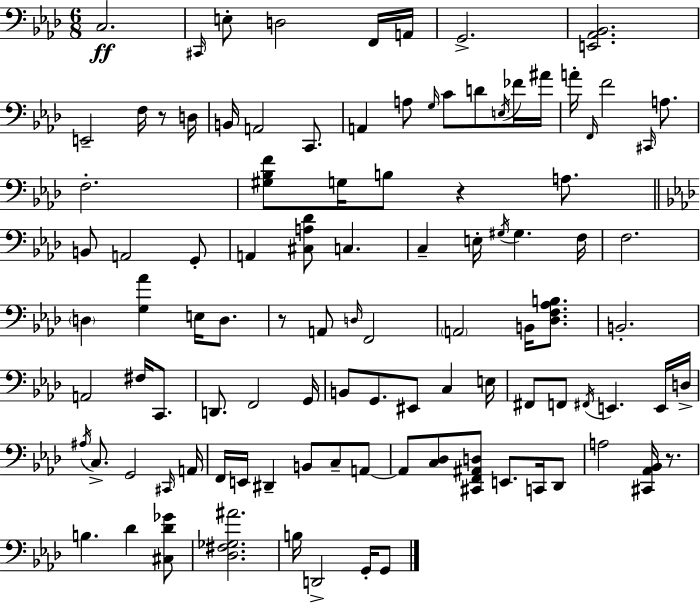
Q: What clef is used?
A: bass